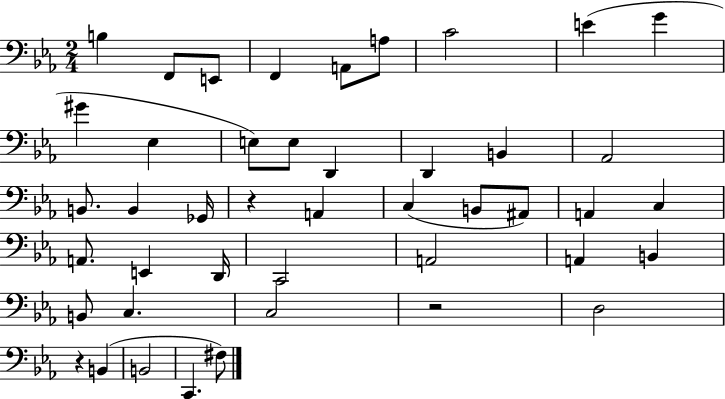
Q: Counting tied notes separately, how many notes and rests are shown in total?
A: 44